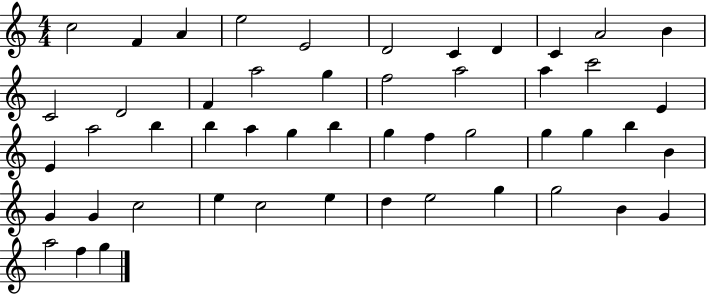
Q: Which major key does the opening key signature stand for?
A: C major